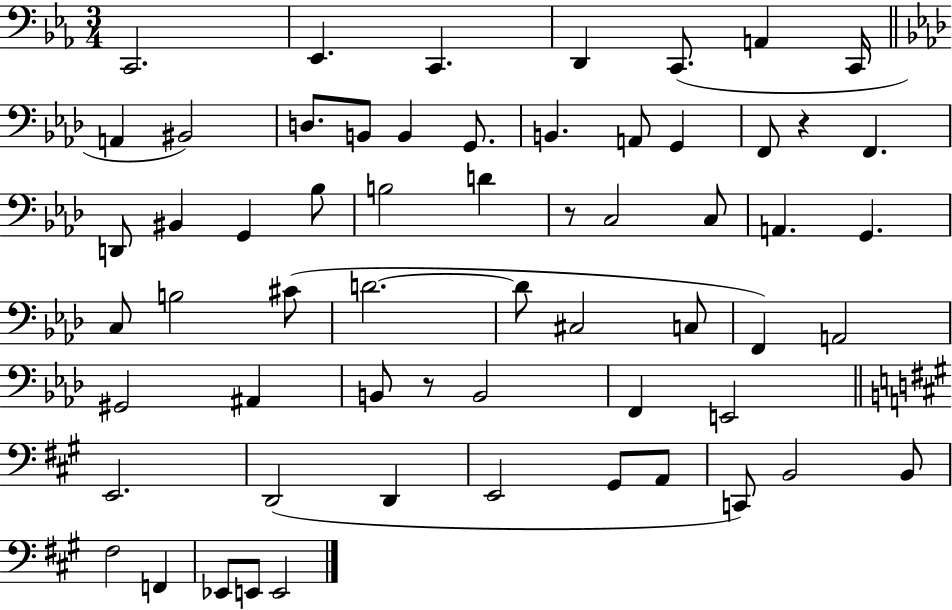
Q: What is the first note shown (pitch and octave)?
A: C2